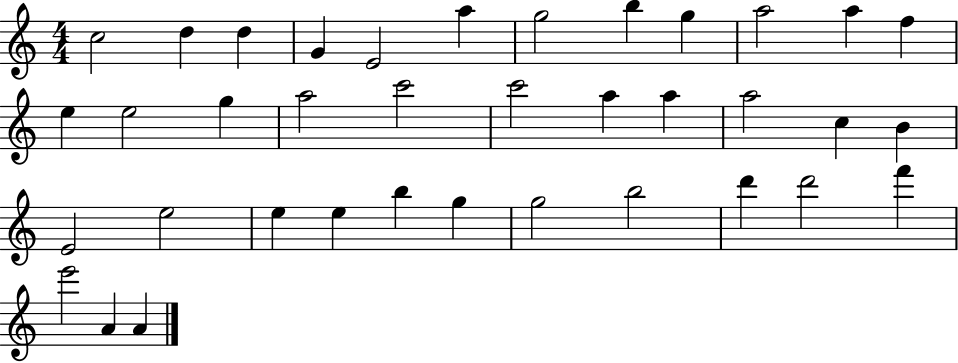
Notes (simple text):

C5/h D5/q D5/q G4/q E4/h A5/q G5/h B5/q G5/q A5/h A5/q F5/q E5/q E5/h G5/q A5/h C6/h C6/h A5/q A5/q A5/h C5/q B4/q E4/h E5/h E5/q E5/q B5/q G5/q G5/h B5/h D6/q D6/h F6/q E6/h A4/q A4/q